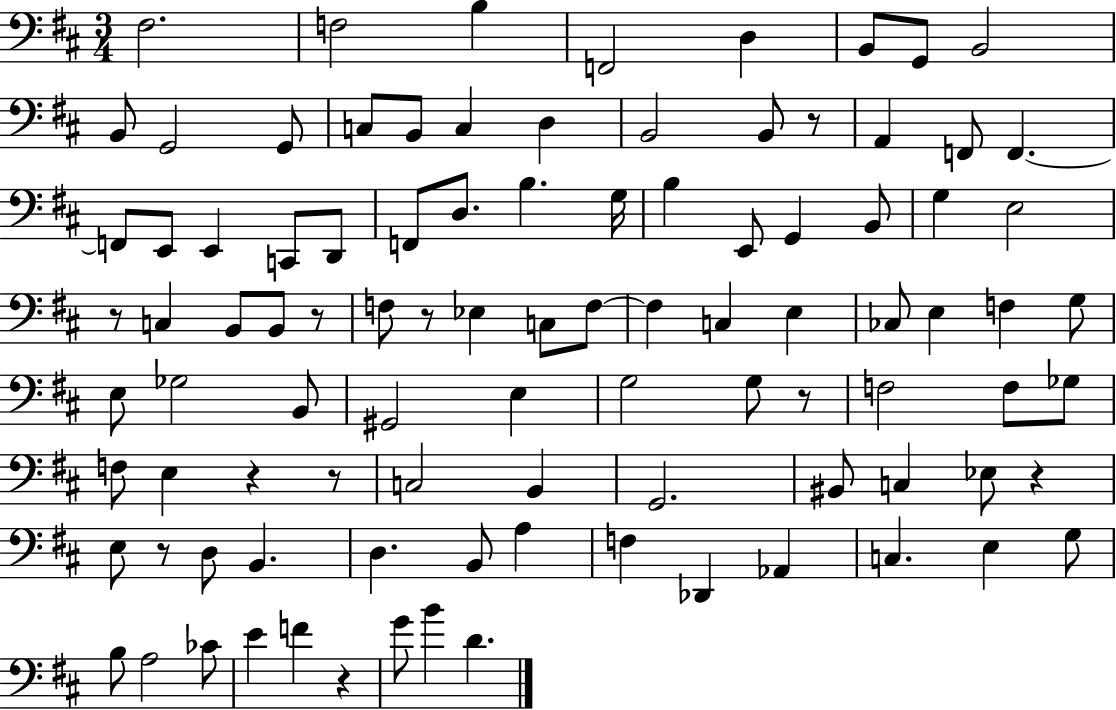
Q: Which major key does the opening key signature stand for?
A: D major